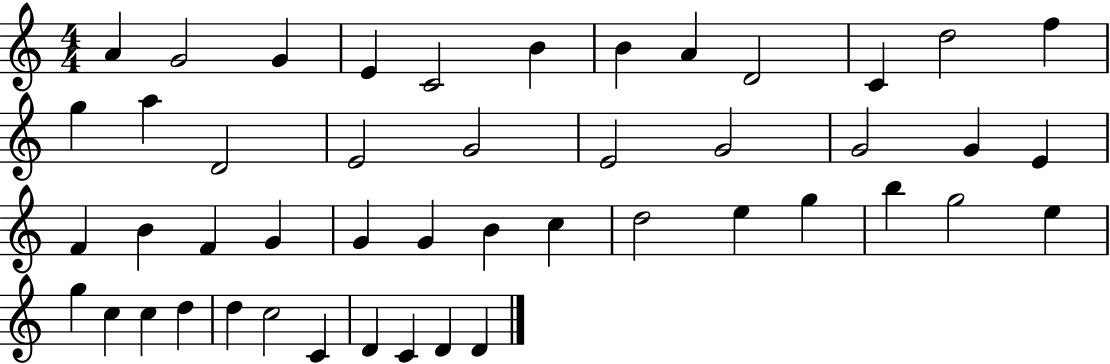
A4/q G4/h G4/q E4/q C4/h B4/q B4/q A4/q D4/h C4/q D5/h F5/q G5/q A5/q D4/h E4/h G4/h E4/h G4/h G4/h G4/q E4/q F4/q B4/q F4/q G4/q G4/q G4/q B4/q C5/q D5/h E5/q G5/q B5/q G5/h E5/q G5/q C5/q C5/q D5/q D5/q C5/h C4/q D4/q C4/q D4/q D4/q